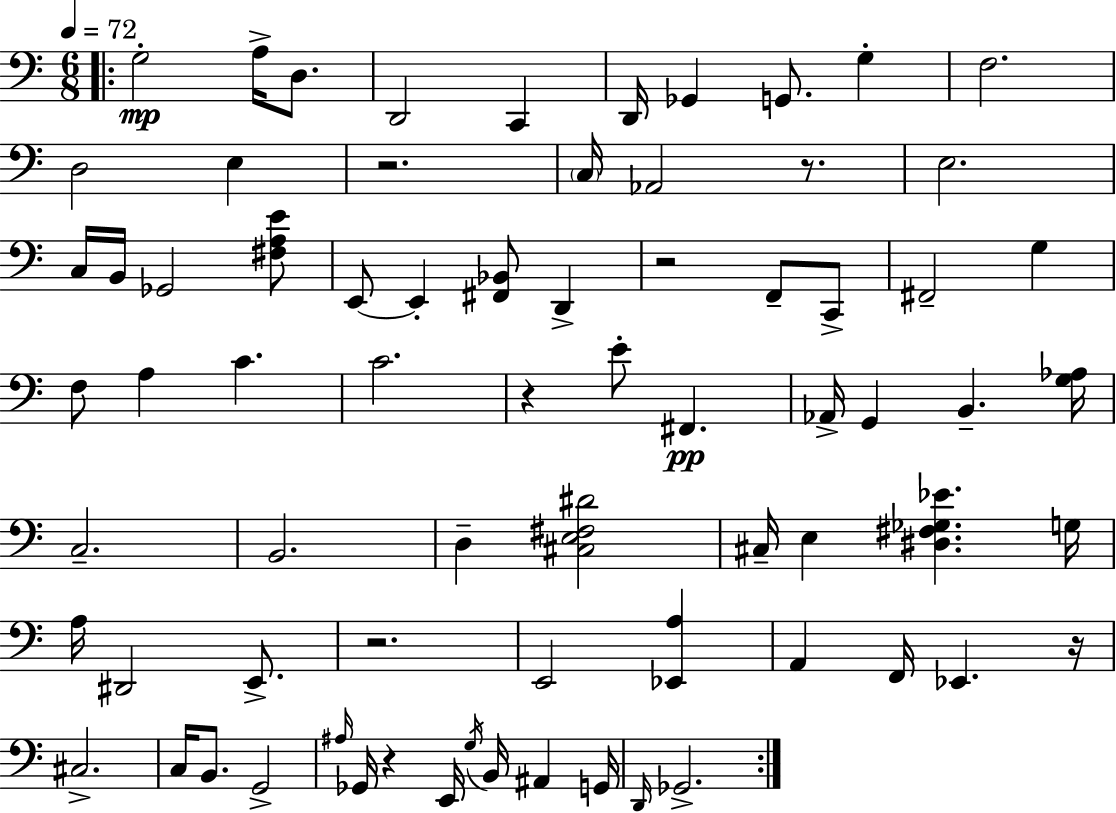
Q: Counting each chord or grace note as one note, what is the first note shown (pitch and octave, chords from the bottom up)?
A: G3